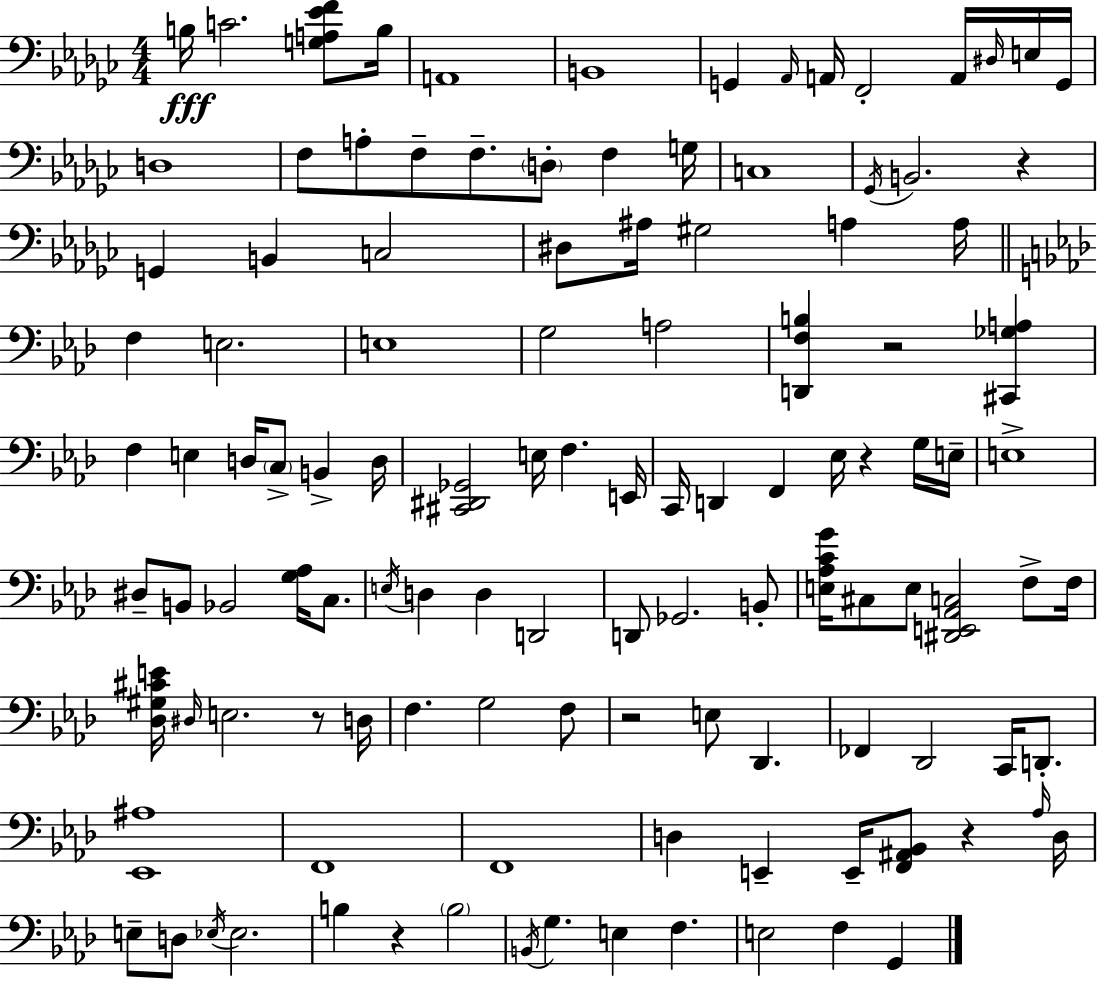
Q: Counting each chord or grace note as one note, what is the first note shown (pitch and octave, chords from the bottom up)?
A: B3